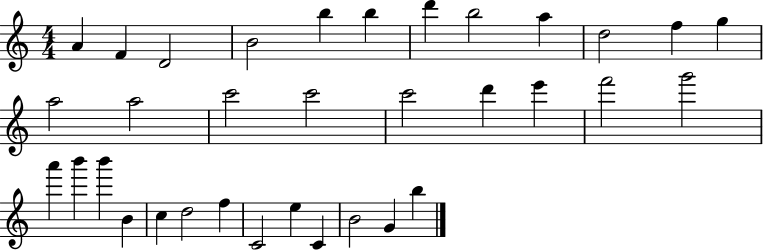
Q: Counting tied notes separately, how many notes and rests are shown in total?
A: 34